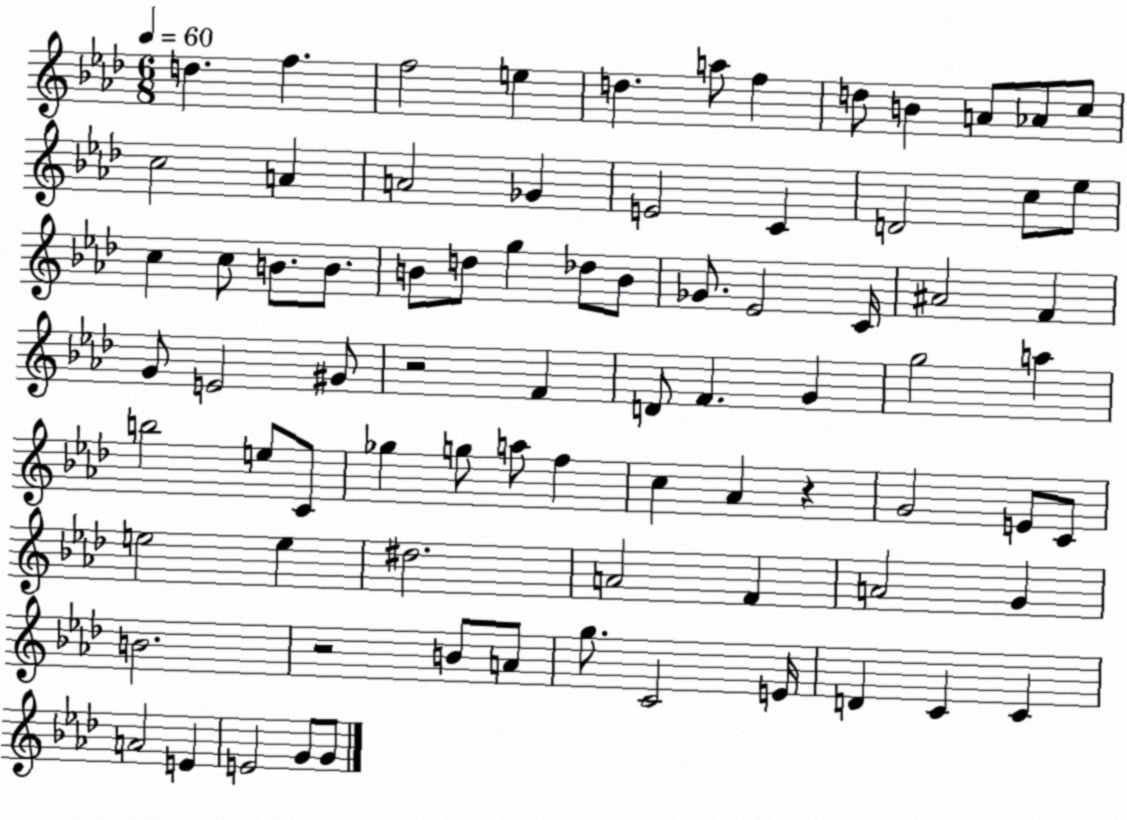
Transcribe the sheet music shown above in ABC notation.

X:1
T:
M:6/8
L:1/8
Q:1/4=60
K:Ab
=d3 f3 | f4 =e2 | =d3 =a f2 | =d =B2 =A _A c |
c4 =A2 | =A4 _G2 | =E4 C2 | =D4 c e |
c2 c =B3/2 =B3/2 | =B =d g2 _d =B | _G3/2 E4 C/2 | ^A4 F2 |
G =E4 ^G | z4 F2 | =D F3 G2 | g4 =a2 |
=b4 =e C | _g2 =g =a f2 | c2 A2 z2 | G4 =E C |
=e4 =e2 | ^d6 | =A4 F2 | =A4 G2 |
=B6 | z4 =B =A | g3/2 C4 =E/2 | =D2 C2 C2 |
=A4 =E2 | =E4 G G |]